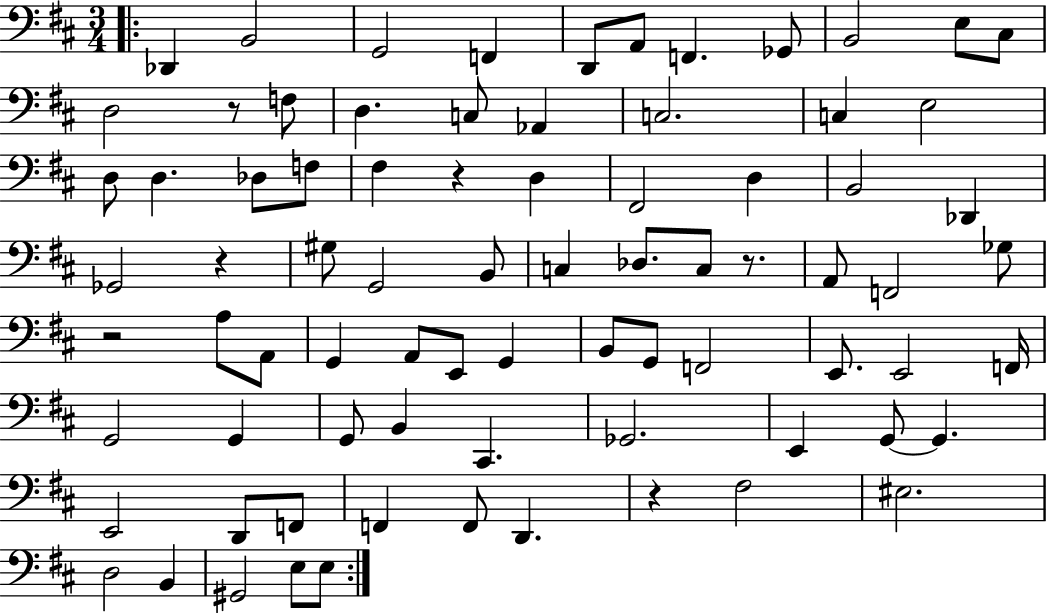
X:1
T:
M:3/4
L:1/8
K:D clef=bass
|: _D,,2 B,,4 | G,,4 =F,,2 | D,, A,, =F,,3 _G,, | B,,4 E, C, |
D,4 z =F, | D,3 =C, _A,,2 | =C,6 | =C,2 E,4 |
D, D,3 _D, =F, | F,2 z2 D,2 | F,,4 D,2 | B,,4 _D,,2 |
_G,,4 z2 | ^G, =G,,4 B,, | =C,2 _D,3/2 =C, z3/2 | A,, =F,,4 _G, |
z4 A, A,, | G,,2 A,, E,, G,,2 | B,, G,, =F,,4 | E,,3/2 E,,4 =F,,/2 |
G,,4 G,,2 | G,, B,,2 C,,3 | _G,,6 | E,,2 G,,- G,,3 |
E,,4 D,, =F,, | =F,,2 =F,, D,,3 | z2 F,4 | ^E,6 |
D,4 B,,2 | ^G,,4 E, E, :|